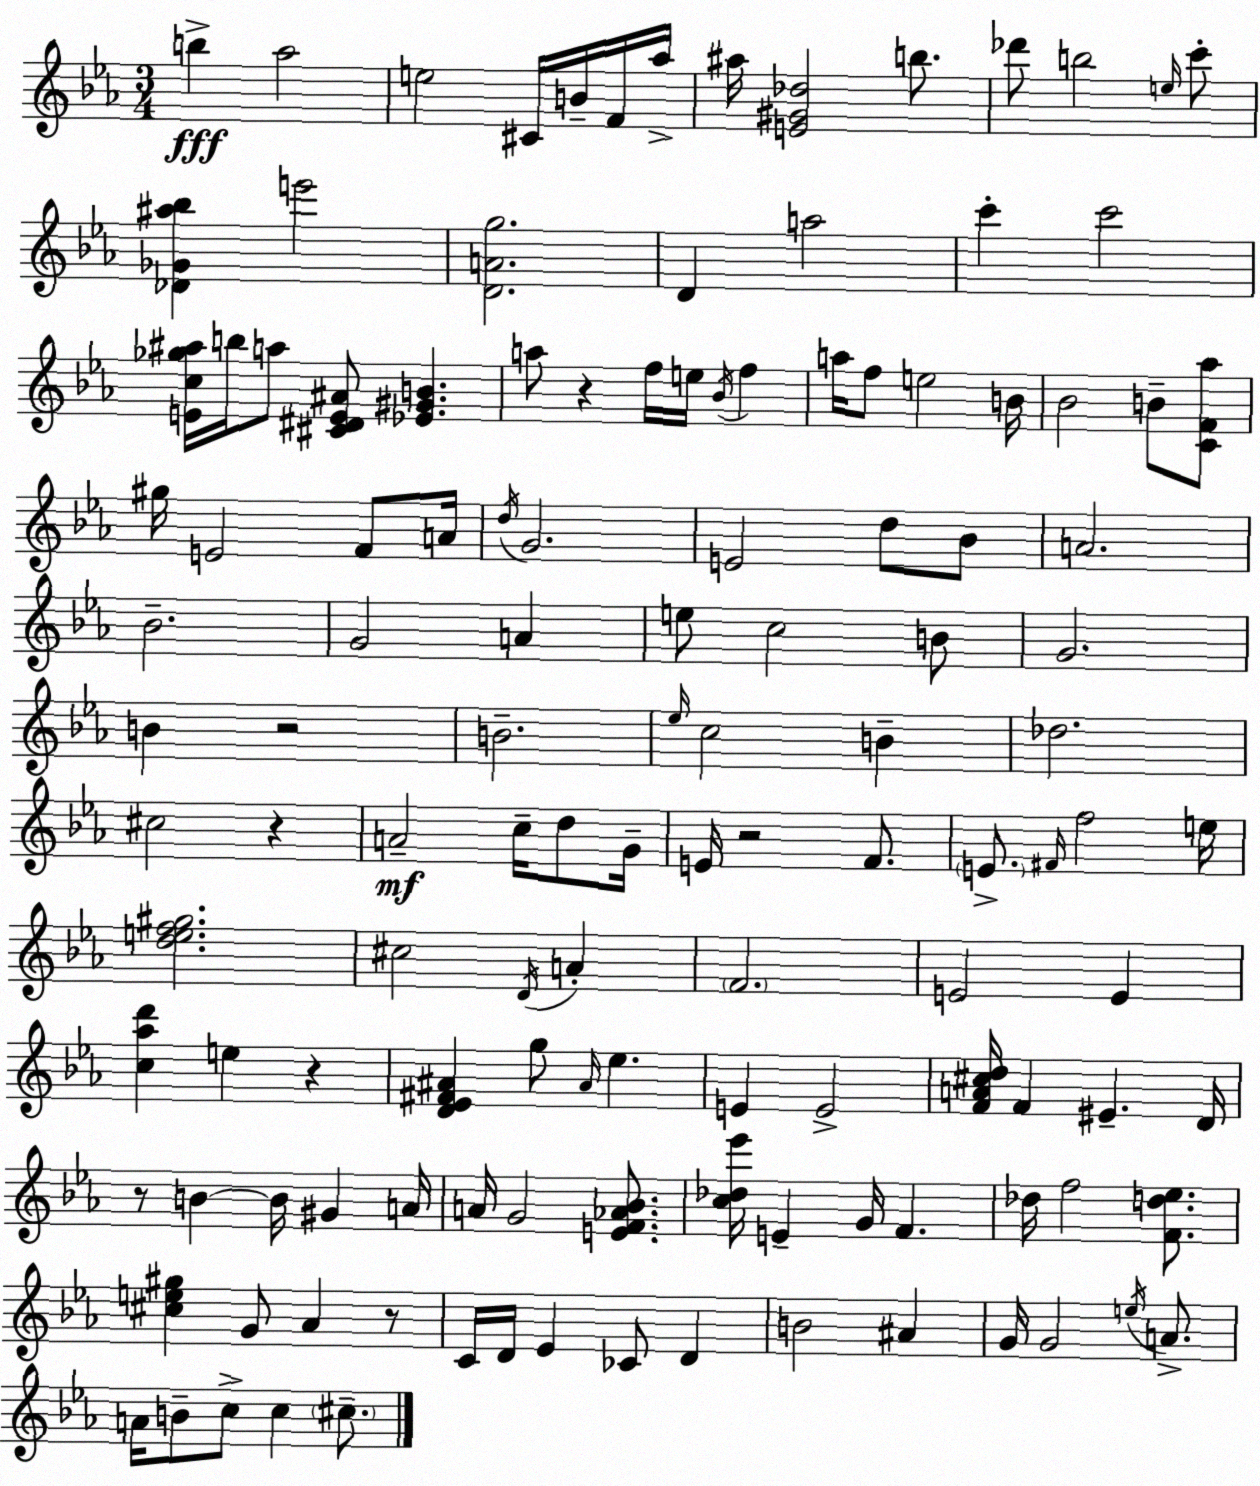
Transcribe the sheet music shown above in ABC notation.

X:1
T:
M:3/4
L:1/8
K:Cm
!fff!!accent!=b2 a4 | =e4 ^C/2 !tenuto!=B/2 F/2 !accent!a/2 | ^a/2 [=E^G_d]4 =b3/2 | _d' =b4 {=e/2} .c' |
[_D_G^ab]2 =e'4 | [D=Ag]6 | D2 =a4 | .c'2 c'4 |
[=Ec_g^a]/2 =b/2 =a [^C^D=E^A] [_E^G=B]3 | =a z2 f/2 =e/2 {/B/2} f2 | =a/2 f =e4 =B/2 | B4 !tenuto!=B [CFa] |
^g/2 =E4 F =A/2 | {/d/2} G6 | =E4 d B | =A6 |
!tenuto!B6 | G4 =A2 | =e c4 =B | G6 |
=B2 z4 | !tenuto!=B6 | {e/2} c4 !tenuto!=B2 | _d6 |
^c4 z2 | !mf!!tenuto!=A4 !tenuto!c/2 d !tenuto!G/2 | =E/2 z4 F3/2 | !accent!=E3/2 {^F/2} =f4 =e/2 |
[d=ef^g]6 | ^c4 {/D/2} .=A2 | F6 | =E4 =E2 |
[cad']2 =e2 z2 | [DE^F^A]2 g {^A/2} e3 | =E2 !accent!=E4 | [F=A^cd]/2 F2 !tenuto!^E3 D/2 |
z =B2- =B/2 ^G2 =A/2 | =A/2 G4 [=EF_AB]3/2 | [c_de']/2 !tenuto!=E2 G/2 F3 | _d/2 f4 [F=de]3/2 |
[^c=e^g]2 =G A2 z | C/2 D/2 E2 _C D2 | =B4 ^A2 | G/2 G4 {/=e/2} !accent!=A3/2 |
=A/2 !tenuto!=B !accent!c c2 !tenuto!^c3/2 |]